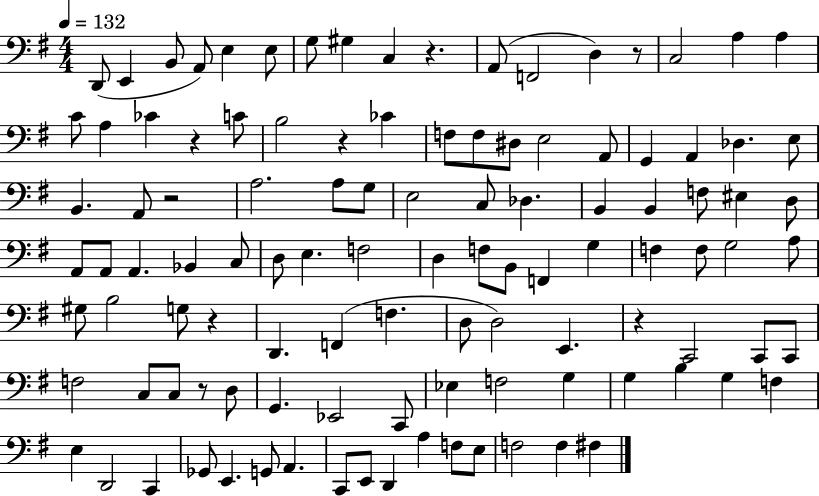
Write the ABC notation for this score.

X:1
T:
M:4/4
L:1/8
Q:1/4=132
K:G clef=bass
(D,, E,,2 B,, A,,) E,2 E, | G, ^G,2 C,2 z3 | (A,, =F,,4 D,2) z | C,4 A,2 A,2 |
C A,2 _C2 z2 =C | B,4 z2 _C2 | =F, =F, ^D, E,4 A,, | G,,2 A,,2 _D,3 E, |
B,,3 A,, z4 | A,6 A, G, | E,4 C, _D,3 | B,,2 B,,2 =F, ^E,2 D, |
A,, A,, A,,3 _B,,2 C, | D, E,3 =F,4 | D,2 =F, B,, =F,,2 G,2 | =F,2 =F, G,4 A, |
^G, B,4 =G, z2 | D,,3 (=F,,2 =F,3 | D, D,4) E,,3 | z2 C,,4 C,, C,, |
=F,4 C, C, z D, | G,,3 _E,,4 C,, | _E,2 =F,4 G,2 | G,2 B,2 G,2 =F,2 |
E,2 D,,4 C,,2 | _G,, E,,3 =G,, A,,3 | C,, E,, D,,2 A,2 =F, E, | =F,4 =F,2 ^F,2 |]